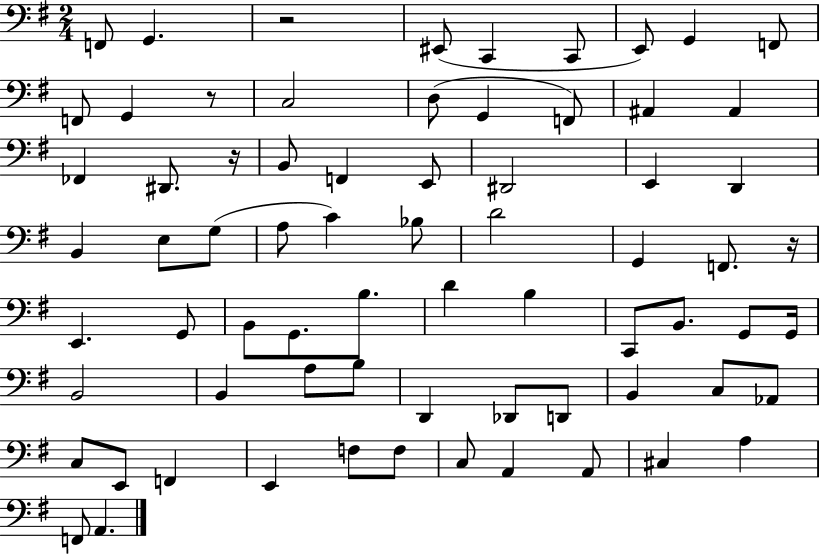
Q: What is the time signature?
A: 2/4